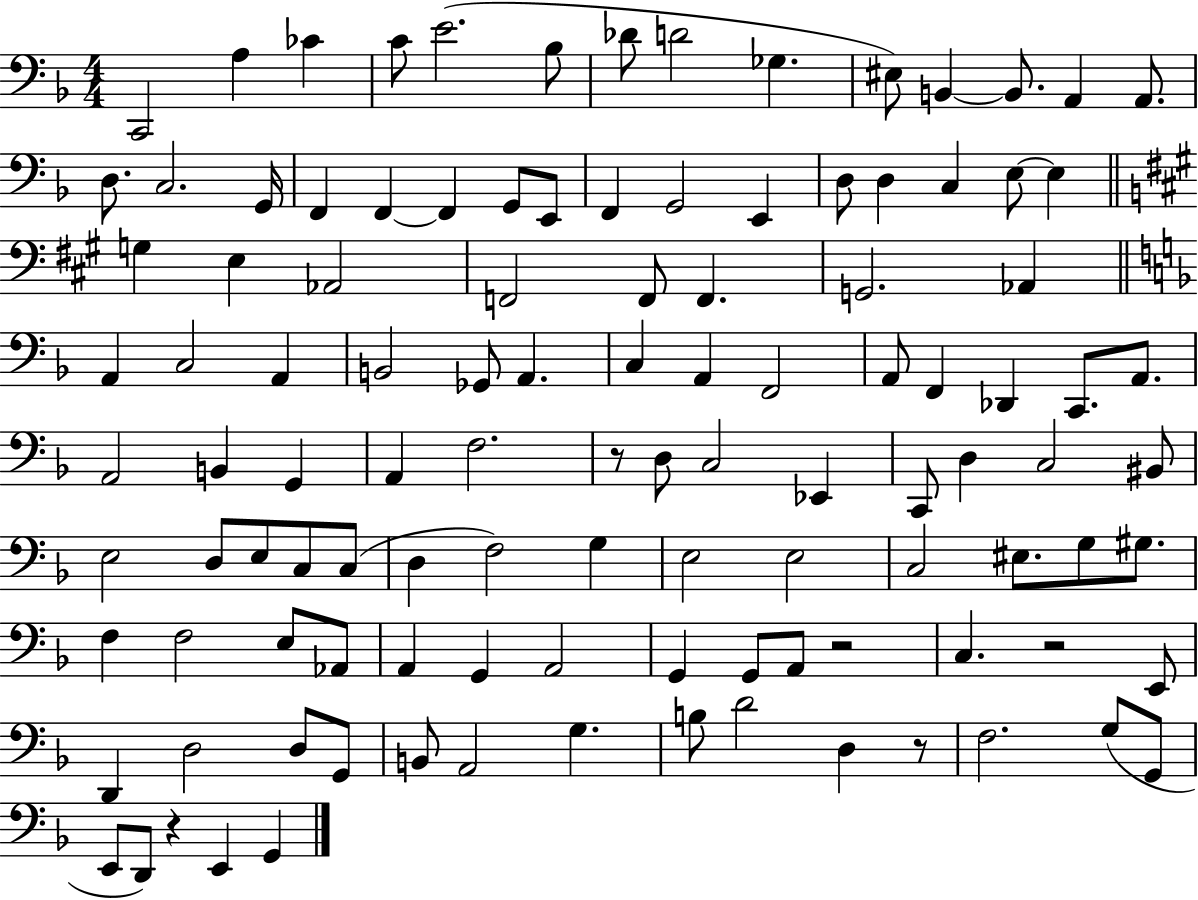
{
  \clef bass
  \numericTimeSignature
  \time 4/4
  \key f \major
  c,2 a4 ces'4 | c'8 e'2.( bes8 | des'8 d'2 ges4. | eis8) b,4~ b,8. a,4 a,8. | \break d8. c2. g,16 | f,4 f,4~ f,4 g,8 e,8 | f,4 g,2 e,4 | d8 d4 c4 e8~ e4 | \break \bar "||" \break \key a \major g4 e4 aes,2 | f,2 f,8 f,4. | g,2. aes,4 | \bar "||" \break \key f \major a,4 c2 a,4 | b,2 ges,8 a,4. | c4 a,4 f,2 | a,8 f,4 des,4 c,8. a,8. | \break a,2 b,4 g,4 | a,4 f2. | r8 d8 c2 ees,4 | c,8 d4 c2 bis,8 | \break e2 d8 e8 c8 c8( | d4 f2) g4 | e2 e2 | c2 eis8. g8 gis8. | \break f4 f2 e8 aes,8 | a,4 g,4 a,2 | g,4 g,8 a,8 r2 | c4. r2 e,8 | \break d,4 d2 d8 g,8 | b,8 a,2 g4. | b8 d'2 d4 r8 | f2. g8( g,8 | \break e,8 d,8) r4 e,4 g,4 | \bar "|."
}